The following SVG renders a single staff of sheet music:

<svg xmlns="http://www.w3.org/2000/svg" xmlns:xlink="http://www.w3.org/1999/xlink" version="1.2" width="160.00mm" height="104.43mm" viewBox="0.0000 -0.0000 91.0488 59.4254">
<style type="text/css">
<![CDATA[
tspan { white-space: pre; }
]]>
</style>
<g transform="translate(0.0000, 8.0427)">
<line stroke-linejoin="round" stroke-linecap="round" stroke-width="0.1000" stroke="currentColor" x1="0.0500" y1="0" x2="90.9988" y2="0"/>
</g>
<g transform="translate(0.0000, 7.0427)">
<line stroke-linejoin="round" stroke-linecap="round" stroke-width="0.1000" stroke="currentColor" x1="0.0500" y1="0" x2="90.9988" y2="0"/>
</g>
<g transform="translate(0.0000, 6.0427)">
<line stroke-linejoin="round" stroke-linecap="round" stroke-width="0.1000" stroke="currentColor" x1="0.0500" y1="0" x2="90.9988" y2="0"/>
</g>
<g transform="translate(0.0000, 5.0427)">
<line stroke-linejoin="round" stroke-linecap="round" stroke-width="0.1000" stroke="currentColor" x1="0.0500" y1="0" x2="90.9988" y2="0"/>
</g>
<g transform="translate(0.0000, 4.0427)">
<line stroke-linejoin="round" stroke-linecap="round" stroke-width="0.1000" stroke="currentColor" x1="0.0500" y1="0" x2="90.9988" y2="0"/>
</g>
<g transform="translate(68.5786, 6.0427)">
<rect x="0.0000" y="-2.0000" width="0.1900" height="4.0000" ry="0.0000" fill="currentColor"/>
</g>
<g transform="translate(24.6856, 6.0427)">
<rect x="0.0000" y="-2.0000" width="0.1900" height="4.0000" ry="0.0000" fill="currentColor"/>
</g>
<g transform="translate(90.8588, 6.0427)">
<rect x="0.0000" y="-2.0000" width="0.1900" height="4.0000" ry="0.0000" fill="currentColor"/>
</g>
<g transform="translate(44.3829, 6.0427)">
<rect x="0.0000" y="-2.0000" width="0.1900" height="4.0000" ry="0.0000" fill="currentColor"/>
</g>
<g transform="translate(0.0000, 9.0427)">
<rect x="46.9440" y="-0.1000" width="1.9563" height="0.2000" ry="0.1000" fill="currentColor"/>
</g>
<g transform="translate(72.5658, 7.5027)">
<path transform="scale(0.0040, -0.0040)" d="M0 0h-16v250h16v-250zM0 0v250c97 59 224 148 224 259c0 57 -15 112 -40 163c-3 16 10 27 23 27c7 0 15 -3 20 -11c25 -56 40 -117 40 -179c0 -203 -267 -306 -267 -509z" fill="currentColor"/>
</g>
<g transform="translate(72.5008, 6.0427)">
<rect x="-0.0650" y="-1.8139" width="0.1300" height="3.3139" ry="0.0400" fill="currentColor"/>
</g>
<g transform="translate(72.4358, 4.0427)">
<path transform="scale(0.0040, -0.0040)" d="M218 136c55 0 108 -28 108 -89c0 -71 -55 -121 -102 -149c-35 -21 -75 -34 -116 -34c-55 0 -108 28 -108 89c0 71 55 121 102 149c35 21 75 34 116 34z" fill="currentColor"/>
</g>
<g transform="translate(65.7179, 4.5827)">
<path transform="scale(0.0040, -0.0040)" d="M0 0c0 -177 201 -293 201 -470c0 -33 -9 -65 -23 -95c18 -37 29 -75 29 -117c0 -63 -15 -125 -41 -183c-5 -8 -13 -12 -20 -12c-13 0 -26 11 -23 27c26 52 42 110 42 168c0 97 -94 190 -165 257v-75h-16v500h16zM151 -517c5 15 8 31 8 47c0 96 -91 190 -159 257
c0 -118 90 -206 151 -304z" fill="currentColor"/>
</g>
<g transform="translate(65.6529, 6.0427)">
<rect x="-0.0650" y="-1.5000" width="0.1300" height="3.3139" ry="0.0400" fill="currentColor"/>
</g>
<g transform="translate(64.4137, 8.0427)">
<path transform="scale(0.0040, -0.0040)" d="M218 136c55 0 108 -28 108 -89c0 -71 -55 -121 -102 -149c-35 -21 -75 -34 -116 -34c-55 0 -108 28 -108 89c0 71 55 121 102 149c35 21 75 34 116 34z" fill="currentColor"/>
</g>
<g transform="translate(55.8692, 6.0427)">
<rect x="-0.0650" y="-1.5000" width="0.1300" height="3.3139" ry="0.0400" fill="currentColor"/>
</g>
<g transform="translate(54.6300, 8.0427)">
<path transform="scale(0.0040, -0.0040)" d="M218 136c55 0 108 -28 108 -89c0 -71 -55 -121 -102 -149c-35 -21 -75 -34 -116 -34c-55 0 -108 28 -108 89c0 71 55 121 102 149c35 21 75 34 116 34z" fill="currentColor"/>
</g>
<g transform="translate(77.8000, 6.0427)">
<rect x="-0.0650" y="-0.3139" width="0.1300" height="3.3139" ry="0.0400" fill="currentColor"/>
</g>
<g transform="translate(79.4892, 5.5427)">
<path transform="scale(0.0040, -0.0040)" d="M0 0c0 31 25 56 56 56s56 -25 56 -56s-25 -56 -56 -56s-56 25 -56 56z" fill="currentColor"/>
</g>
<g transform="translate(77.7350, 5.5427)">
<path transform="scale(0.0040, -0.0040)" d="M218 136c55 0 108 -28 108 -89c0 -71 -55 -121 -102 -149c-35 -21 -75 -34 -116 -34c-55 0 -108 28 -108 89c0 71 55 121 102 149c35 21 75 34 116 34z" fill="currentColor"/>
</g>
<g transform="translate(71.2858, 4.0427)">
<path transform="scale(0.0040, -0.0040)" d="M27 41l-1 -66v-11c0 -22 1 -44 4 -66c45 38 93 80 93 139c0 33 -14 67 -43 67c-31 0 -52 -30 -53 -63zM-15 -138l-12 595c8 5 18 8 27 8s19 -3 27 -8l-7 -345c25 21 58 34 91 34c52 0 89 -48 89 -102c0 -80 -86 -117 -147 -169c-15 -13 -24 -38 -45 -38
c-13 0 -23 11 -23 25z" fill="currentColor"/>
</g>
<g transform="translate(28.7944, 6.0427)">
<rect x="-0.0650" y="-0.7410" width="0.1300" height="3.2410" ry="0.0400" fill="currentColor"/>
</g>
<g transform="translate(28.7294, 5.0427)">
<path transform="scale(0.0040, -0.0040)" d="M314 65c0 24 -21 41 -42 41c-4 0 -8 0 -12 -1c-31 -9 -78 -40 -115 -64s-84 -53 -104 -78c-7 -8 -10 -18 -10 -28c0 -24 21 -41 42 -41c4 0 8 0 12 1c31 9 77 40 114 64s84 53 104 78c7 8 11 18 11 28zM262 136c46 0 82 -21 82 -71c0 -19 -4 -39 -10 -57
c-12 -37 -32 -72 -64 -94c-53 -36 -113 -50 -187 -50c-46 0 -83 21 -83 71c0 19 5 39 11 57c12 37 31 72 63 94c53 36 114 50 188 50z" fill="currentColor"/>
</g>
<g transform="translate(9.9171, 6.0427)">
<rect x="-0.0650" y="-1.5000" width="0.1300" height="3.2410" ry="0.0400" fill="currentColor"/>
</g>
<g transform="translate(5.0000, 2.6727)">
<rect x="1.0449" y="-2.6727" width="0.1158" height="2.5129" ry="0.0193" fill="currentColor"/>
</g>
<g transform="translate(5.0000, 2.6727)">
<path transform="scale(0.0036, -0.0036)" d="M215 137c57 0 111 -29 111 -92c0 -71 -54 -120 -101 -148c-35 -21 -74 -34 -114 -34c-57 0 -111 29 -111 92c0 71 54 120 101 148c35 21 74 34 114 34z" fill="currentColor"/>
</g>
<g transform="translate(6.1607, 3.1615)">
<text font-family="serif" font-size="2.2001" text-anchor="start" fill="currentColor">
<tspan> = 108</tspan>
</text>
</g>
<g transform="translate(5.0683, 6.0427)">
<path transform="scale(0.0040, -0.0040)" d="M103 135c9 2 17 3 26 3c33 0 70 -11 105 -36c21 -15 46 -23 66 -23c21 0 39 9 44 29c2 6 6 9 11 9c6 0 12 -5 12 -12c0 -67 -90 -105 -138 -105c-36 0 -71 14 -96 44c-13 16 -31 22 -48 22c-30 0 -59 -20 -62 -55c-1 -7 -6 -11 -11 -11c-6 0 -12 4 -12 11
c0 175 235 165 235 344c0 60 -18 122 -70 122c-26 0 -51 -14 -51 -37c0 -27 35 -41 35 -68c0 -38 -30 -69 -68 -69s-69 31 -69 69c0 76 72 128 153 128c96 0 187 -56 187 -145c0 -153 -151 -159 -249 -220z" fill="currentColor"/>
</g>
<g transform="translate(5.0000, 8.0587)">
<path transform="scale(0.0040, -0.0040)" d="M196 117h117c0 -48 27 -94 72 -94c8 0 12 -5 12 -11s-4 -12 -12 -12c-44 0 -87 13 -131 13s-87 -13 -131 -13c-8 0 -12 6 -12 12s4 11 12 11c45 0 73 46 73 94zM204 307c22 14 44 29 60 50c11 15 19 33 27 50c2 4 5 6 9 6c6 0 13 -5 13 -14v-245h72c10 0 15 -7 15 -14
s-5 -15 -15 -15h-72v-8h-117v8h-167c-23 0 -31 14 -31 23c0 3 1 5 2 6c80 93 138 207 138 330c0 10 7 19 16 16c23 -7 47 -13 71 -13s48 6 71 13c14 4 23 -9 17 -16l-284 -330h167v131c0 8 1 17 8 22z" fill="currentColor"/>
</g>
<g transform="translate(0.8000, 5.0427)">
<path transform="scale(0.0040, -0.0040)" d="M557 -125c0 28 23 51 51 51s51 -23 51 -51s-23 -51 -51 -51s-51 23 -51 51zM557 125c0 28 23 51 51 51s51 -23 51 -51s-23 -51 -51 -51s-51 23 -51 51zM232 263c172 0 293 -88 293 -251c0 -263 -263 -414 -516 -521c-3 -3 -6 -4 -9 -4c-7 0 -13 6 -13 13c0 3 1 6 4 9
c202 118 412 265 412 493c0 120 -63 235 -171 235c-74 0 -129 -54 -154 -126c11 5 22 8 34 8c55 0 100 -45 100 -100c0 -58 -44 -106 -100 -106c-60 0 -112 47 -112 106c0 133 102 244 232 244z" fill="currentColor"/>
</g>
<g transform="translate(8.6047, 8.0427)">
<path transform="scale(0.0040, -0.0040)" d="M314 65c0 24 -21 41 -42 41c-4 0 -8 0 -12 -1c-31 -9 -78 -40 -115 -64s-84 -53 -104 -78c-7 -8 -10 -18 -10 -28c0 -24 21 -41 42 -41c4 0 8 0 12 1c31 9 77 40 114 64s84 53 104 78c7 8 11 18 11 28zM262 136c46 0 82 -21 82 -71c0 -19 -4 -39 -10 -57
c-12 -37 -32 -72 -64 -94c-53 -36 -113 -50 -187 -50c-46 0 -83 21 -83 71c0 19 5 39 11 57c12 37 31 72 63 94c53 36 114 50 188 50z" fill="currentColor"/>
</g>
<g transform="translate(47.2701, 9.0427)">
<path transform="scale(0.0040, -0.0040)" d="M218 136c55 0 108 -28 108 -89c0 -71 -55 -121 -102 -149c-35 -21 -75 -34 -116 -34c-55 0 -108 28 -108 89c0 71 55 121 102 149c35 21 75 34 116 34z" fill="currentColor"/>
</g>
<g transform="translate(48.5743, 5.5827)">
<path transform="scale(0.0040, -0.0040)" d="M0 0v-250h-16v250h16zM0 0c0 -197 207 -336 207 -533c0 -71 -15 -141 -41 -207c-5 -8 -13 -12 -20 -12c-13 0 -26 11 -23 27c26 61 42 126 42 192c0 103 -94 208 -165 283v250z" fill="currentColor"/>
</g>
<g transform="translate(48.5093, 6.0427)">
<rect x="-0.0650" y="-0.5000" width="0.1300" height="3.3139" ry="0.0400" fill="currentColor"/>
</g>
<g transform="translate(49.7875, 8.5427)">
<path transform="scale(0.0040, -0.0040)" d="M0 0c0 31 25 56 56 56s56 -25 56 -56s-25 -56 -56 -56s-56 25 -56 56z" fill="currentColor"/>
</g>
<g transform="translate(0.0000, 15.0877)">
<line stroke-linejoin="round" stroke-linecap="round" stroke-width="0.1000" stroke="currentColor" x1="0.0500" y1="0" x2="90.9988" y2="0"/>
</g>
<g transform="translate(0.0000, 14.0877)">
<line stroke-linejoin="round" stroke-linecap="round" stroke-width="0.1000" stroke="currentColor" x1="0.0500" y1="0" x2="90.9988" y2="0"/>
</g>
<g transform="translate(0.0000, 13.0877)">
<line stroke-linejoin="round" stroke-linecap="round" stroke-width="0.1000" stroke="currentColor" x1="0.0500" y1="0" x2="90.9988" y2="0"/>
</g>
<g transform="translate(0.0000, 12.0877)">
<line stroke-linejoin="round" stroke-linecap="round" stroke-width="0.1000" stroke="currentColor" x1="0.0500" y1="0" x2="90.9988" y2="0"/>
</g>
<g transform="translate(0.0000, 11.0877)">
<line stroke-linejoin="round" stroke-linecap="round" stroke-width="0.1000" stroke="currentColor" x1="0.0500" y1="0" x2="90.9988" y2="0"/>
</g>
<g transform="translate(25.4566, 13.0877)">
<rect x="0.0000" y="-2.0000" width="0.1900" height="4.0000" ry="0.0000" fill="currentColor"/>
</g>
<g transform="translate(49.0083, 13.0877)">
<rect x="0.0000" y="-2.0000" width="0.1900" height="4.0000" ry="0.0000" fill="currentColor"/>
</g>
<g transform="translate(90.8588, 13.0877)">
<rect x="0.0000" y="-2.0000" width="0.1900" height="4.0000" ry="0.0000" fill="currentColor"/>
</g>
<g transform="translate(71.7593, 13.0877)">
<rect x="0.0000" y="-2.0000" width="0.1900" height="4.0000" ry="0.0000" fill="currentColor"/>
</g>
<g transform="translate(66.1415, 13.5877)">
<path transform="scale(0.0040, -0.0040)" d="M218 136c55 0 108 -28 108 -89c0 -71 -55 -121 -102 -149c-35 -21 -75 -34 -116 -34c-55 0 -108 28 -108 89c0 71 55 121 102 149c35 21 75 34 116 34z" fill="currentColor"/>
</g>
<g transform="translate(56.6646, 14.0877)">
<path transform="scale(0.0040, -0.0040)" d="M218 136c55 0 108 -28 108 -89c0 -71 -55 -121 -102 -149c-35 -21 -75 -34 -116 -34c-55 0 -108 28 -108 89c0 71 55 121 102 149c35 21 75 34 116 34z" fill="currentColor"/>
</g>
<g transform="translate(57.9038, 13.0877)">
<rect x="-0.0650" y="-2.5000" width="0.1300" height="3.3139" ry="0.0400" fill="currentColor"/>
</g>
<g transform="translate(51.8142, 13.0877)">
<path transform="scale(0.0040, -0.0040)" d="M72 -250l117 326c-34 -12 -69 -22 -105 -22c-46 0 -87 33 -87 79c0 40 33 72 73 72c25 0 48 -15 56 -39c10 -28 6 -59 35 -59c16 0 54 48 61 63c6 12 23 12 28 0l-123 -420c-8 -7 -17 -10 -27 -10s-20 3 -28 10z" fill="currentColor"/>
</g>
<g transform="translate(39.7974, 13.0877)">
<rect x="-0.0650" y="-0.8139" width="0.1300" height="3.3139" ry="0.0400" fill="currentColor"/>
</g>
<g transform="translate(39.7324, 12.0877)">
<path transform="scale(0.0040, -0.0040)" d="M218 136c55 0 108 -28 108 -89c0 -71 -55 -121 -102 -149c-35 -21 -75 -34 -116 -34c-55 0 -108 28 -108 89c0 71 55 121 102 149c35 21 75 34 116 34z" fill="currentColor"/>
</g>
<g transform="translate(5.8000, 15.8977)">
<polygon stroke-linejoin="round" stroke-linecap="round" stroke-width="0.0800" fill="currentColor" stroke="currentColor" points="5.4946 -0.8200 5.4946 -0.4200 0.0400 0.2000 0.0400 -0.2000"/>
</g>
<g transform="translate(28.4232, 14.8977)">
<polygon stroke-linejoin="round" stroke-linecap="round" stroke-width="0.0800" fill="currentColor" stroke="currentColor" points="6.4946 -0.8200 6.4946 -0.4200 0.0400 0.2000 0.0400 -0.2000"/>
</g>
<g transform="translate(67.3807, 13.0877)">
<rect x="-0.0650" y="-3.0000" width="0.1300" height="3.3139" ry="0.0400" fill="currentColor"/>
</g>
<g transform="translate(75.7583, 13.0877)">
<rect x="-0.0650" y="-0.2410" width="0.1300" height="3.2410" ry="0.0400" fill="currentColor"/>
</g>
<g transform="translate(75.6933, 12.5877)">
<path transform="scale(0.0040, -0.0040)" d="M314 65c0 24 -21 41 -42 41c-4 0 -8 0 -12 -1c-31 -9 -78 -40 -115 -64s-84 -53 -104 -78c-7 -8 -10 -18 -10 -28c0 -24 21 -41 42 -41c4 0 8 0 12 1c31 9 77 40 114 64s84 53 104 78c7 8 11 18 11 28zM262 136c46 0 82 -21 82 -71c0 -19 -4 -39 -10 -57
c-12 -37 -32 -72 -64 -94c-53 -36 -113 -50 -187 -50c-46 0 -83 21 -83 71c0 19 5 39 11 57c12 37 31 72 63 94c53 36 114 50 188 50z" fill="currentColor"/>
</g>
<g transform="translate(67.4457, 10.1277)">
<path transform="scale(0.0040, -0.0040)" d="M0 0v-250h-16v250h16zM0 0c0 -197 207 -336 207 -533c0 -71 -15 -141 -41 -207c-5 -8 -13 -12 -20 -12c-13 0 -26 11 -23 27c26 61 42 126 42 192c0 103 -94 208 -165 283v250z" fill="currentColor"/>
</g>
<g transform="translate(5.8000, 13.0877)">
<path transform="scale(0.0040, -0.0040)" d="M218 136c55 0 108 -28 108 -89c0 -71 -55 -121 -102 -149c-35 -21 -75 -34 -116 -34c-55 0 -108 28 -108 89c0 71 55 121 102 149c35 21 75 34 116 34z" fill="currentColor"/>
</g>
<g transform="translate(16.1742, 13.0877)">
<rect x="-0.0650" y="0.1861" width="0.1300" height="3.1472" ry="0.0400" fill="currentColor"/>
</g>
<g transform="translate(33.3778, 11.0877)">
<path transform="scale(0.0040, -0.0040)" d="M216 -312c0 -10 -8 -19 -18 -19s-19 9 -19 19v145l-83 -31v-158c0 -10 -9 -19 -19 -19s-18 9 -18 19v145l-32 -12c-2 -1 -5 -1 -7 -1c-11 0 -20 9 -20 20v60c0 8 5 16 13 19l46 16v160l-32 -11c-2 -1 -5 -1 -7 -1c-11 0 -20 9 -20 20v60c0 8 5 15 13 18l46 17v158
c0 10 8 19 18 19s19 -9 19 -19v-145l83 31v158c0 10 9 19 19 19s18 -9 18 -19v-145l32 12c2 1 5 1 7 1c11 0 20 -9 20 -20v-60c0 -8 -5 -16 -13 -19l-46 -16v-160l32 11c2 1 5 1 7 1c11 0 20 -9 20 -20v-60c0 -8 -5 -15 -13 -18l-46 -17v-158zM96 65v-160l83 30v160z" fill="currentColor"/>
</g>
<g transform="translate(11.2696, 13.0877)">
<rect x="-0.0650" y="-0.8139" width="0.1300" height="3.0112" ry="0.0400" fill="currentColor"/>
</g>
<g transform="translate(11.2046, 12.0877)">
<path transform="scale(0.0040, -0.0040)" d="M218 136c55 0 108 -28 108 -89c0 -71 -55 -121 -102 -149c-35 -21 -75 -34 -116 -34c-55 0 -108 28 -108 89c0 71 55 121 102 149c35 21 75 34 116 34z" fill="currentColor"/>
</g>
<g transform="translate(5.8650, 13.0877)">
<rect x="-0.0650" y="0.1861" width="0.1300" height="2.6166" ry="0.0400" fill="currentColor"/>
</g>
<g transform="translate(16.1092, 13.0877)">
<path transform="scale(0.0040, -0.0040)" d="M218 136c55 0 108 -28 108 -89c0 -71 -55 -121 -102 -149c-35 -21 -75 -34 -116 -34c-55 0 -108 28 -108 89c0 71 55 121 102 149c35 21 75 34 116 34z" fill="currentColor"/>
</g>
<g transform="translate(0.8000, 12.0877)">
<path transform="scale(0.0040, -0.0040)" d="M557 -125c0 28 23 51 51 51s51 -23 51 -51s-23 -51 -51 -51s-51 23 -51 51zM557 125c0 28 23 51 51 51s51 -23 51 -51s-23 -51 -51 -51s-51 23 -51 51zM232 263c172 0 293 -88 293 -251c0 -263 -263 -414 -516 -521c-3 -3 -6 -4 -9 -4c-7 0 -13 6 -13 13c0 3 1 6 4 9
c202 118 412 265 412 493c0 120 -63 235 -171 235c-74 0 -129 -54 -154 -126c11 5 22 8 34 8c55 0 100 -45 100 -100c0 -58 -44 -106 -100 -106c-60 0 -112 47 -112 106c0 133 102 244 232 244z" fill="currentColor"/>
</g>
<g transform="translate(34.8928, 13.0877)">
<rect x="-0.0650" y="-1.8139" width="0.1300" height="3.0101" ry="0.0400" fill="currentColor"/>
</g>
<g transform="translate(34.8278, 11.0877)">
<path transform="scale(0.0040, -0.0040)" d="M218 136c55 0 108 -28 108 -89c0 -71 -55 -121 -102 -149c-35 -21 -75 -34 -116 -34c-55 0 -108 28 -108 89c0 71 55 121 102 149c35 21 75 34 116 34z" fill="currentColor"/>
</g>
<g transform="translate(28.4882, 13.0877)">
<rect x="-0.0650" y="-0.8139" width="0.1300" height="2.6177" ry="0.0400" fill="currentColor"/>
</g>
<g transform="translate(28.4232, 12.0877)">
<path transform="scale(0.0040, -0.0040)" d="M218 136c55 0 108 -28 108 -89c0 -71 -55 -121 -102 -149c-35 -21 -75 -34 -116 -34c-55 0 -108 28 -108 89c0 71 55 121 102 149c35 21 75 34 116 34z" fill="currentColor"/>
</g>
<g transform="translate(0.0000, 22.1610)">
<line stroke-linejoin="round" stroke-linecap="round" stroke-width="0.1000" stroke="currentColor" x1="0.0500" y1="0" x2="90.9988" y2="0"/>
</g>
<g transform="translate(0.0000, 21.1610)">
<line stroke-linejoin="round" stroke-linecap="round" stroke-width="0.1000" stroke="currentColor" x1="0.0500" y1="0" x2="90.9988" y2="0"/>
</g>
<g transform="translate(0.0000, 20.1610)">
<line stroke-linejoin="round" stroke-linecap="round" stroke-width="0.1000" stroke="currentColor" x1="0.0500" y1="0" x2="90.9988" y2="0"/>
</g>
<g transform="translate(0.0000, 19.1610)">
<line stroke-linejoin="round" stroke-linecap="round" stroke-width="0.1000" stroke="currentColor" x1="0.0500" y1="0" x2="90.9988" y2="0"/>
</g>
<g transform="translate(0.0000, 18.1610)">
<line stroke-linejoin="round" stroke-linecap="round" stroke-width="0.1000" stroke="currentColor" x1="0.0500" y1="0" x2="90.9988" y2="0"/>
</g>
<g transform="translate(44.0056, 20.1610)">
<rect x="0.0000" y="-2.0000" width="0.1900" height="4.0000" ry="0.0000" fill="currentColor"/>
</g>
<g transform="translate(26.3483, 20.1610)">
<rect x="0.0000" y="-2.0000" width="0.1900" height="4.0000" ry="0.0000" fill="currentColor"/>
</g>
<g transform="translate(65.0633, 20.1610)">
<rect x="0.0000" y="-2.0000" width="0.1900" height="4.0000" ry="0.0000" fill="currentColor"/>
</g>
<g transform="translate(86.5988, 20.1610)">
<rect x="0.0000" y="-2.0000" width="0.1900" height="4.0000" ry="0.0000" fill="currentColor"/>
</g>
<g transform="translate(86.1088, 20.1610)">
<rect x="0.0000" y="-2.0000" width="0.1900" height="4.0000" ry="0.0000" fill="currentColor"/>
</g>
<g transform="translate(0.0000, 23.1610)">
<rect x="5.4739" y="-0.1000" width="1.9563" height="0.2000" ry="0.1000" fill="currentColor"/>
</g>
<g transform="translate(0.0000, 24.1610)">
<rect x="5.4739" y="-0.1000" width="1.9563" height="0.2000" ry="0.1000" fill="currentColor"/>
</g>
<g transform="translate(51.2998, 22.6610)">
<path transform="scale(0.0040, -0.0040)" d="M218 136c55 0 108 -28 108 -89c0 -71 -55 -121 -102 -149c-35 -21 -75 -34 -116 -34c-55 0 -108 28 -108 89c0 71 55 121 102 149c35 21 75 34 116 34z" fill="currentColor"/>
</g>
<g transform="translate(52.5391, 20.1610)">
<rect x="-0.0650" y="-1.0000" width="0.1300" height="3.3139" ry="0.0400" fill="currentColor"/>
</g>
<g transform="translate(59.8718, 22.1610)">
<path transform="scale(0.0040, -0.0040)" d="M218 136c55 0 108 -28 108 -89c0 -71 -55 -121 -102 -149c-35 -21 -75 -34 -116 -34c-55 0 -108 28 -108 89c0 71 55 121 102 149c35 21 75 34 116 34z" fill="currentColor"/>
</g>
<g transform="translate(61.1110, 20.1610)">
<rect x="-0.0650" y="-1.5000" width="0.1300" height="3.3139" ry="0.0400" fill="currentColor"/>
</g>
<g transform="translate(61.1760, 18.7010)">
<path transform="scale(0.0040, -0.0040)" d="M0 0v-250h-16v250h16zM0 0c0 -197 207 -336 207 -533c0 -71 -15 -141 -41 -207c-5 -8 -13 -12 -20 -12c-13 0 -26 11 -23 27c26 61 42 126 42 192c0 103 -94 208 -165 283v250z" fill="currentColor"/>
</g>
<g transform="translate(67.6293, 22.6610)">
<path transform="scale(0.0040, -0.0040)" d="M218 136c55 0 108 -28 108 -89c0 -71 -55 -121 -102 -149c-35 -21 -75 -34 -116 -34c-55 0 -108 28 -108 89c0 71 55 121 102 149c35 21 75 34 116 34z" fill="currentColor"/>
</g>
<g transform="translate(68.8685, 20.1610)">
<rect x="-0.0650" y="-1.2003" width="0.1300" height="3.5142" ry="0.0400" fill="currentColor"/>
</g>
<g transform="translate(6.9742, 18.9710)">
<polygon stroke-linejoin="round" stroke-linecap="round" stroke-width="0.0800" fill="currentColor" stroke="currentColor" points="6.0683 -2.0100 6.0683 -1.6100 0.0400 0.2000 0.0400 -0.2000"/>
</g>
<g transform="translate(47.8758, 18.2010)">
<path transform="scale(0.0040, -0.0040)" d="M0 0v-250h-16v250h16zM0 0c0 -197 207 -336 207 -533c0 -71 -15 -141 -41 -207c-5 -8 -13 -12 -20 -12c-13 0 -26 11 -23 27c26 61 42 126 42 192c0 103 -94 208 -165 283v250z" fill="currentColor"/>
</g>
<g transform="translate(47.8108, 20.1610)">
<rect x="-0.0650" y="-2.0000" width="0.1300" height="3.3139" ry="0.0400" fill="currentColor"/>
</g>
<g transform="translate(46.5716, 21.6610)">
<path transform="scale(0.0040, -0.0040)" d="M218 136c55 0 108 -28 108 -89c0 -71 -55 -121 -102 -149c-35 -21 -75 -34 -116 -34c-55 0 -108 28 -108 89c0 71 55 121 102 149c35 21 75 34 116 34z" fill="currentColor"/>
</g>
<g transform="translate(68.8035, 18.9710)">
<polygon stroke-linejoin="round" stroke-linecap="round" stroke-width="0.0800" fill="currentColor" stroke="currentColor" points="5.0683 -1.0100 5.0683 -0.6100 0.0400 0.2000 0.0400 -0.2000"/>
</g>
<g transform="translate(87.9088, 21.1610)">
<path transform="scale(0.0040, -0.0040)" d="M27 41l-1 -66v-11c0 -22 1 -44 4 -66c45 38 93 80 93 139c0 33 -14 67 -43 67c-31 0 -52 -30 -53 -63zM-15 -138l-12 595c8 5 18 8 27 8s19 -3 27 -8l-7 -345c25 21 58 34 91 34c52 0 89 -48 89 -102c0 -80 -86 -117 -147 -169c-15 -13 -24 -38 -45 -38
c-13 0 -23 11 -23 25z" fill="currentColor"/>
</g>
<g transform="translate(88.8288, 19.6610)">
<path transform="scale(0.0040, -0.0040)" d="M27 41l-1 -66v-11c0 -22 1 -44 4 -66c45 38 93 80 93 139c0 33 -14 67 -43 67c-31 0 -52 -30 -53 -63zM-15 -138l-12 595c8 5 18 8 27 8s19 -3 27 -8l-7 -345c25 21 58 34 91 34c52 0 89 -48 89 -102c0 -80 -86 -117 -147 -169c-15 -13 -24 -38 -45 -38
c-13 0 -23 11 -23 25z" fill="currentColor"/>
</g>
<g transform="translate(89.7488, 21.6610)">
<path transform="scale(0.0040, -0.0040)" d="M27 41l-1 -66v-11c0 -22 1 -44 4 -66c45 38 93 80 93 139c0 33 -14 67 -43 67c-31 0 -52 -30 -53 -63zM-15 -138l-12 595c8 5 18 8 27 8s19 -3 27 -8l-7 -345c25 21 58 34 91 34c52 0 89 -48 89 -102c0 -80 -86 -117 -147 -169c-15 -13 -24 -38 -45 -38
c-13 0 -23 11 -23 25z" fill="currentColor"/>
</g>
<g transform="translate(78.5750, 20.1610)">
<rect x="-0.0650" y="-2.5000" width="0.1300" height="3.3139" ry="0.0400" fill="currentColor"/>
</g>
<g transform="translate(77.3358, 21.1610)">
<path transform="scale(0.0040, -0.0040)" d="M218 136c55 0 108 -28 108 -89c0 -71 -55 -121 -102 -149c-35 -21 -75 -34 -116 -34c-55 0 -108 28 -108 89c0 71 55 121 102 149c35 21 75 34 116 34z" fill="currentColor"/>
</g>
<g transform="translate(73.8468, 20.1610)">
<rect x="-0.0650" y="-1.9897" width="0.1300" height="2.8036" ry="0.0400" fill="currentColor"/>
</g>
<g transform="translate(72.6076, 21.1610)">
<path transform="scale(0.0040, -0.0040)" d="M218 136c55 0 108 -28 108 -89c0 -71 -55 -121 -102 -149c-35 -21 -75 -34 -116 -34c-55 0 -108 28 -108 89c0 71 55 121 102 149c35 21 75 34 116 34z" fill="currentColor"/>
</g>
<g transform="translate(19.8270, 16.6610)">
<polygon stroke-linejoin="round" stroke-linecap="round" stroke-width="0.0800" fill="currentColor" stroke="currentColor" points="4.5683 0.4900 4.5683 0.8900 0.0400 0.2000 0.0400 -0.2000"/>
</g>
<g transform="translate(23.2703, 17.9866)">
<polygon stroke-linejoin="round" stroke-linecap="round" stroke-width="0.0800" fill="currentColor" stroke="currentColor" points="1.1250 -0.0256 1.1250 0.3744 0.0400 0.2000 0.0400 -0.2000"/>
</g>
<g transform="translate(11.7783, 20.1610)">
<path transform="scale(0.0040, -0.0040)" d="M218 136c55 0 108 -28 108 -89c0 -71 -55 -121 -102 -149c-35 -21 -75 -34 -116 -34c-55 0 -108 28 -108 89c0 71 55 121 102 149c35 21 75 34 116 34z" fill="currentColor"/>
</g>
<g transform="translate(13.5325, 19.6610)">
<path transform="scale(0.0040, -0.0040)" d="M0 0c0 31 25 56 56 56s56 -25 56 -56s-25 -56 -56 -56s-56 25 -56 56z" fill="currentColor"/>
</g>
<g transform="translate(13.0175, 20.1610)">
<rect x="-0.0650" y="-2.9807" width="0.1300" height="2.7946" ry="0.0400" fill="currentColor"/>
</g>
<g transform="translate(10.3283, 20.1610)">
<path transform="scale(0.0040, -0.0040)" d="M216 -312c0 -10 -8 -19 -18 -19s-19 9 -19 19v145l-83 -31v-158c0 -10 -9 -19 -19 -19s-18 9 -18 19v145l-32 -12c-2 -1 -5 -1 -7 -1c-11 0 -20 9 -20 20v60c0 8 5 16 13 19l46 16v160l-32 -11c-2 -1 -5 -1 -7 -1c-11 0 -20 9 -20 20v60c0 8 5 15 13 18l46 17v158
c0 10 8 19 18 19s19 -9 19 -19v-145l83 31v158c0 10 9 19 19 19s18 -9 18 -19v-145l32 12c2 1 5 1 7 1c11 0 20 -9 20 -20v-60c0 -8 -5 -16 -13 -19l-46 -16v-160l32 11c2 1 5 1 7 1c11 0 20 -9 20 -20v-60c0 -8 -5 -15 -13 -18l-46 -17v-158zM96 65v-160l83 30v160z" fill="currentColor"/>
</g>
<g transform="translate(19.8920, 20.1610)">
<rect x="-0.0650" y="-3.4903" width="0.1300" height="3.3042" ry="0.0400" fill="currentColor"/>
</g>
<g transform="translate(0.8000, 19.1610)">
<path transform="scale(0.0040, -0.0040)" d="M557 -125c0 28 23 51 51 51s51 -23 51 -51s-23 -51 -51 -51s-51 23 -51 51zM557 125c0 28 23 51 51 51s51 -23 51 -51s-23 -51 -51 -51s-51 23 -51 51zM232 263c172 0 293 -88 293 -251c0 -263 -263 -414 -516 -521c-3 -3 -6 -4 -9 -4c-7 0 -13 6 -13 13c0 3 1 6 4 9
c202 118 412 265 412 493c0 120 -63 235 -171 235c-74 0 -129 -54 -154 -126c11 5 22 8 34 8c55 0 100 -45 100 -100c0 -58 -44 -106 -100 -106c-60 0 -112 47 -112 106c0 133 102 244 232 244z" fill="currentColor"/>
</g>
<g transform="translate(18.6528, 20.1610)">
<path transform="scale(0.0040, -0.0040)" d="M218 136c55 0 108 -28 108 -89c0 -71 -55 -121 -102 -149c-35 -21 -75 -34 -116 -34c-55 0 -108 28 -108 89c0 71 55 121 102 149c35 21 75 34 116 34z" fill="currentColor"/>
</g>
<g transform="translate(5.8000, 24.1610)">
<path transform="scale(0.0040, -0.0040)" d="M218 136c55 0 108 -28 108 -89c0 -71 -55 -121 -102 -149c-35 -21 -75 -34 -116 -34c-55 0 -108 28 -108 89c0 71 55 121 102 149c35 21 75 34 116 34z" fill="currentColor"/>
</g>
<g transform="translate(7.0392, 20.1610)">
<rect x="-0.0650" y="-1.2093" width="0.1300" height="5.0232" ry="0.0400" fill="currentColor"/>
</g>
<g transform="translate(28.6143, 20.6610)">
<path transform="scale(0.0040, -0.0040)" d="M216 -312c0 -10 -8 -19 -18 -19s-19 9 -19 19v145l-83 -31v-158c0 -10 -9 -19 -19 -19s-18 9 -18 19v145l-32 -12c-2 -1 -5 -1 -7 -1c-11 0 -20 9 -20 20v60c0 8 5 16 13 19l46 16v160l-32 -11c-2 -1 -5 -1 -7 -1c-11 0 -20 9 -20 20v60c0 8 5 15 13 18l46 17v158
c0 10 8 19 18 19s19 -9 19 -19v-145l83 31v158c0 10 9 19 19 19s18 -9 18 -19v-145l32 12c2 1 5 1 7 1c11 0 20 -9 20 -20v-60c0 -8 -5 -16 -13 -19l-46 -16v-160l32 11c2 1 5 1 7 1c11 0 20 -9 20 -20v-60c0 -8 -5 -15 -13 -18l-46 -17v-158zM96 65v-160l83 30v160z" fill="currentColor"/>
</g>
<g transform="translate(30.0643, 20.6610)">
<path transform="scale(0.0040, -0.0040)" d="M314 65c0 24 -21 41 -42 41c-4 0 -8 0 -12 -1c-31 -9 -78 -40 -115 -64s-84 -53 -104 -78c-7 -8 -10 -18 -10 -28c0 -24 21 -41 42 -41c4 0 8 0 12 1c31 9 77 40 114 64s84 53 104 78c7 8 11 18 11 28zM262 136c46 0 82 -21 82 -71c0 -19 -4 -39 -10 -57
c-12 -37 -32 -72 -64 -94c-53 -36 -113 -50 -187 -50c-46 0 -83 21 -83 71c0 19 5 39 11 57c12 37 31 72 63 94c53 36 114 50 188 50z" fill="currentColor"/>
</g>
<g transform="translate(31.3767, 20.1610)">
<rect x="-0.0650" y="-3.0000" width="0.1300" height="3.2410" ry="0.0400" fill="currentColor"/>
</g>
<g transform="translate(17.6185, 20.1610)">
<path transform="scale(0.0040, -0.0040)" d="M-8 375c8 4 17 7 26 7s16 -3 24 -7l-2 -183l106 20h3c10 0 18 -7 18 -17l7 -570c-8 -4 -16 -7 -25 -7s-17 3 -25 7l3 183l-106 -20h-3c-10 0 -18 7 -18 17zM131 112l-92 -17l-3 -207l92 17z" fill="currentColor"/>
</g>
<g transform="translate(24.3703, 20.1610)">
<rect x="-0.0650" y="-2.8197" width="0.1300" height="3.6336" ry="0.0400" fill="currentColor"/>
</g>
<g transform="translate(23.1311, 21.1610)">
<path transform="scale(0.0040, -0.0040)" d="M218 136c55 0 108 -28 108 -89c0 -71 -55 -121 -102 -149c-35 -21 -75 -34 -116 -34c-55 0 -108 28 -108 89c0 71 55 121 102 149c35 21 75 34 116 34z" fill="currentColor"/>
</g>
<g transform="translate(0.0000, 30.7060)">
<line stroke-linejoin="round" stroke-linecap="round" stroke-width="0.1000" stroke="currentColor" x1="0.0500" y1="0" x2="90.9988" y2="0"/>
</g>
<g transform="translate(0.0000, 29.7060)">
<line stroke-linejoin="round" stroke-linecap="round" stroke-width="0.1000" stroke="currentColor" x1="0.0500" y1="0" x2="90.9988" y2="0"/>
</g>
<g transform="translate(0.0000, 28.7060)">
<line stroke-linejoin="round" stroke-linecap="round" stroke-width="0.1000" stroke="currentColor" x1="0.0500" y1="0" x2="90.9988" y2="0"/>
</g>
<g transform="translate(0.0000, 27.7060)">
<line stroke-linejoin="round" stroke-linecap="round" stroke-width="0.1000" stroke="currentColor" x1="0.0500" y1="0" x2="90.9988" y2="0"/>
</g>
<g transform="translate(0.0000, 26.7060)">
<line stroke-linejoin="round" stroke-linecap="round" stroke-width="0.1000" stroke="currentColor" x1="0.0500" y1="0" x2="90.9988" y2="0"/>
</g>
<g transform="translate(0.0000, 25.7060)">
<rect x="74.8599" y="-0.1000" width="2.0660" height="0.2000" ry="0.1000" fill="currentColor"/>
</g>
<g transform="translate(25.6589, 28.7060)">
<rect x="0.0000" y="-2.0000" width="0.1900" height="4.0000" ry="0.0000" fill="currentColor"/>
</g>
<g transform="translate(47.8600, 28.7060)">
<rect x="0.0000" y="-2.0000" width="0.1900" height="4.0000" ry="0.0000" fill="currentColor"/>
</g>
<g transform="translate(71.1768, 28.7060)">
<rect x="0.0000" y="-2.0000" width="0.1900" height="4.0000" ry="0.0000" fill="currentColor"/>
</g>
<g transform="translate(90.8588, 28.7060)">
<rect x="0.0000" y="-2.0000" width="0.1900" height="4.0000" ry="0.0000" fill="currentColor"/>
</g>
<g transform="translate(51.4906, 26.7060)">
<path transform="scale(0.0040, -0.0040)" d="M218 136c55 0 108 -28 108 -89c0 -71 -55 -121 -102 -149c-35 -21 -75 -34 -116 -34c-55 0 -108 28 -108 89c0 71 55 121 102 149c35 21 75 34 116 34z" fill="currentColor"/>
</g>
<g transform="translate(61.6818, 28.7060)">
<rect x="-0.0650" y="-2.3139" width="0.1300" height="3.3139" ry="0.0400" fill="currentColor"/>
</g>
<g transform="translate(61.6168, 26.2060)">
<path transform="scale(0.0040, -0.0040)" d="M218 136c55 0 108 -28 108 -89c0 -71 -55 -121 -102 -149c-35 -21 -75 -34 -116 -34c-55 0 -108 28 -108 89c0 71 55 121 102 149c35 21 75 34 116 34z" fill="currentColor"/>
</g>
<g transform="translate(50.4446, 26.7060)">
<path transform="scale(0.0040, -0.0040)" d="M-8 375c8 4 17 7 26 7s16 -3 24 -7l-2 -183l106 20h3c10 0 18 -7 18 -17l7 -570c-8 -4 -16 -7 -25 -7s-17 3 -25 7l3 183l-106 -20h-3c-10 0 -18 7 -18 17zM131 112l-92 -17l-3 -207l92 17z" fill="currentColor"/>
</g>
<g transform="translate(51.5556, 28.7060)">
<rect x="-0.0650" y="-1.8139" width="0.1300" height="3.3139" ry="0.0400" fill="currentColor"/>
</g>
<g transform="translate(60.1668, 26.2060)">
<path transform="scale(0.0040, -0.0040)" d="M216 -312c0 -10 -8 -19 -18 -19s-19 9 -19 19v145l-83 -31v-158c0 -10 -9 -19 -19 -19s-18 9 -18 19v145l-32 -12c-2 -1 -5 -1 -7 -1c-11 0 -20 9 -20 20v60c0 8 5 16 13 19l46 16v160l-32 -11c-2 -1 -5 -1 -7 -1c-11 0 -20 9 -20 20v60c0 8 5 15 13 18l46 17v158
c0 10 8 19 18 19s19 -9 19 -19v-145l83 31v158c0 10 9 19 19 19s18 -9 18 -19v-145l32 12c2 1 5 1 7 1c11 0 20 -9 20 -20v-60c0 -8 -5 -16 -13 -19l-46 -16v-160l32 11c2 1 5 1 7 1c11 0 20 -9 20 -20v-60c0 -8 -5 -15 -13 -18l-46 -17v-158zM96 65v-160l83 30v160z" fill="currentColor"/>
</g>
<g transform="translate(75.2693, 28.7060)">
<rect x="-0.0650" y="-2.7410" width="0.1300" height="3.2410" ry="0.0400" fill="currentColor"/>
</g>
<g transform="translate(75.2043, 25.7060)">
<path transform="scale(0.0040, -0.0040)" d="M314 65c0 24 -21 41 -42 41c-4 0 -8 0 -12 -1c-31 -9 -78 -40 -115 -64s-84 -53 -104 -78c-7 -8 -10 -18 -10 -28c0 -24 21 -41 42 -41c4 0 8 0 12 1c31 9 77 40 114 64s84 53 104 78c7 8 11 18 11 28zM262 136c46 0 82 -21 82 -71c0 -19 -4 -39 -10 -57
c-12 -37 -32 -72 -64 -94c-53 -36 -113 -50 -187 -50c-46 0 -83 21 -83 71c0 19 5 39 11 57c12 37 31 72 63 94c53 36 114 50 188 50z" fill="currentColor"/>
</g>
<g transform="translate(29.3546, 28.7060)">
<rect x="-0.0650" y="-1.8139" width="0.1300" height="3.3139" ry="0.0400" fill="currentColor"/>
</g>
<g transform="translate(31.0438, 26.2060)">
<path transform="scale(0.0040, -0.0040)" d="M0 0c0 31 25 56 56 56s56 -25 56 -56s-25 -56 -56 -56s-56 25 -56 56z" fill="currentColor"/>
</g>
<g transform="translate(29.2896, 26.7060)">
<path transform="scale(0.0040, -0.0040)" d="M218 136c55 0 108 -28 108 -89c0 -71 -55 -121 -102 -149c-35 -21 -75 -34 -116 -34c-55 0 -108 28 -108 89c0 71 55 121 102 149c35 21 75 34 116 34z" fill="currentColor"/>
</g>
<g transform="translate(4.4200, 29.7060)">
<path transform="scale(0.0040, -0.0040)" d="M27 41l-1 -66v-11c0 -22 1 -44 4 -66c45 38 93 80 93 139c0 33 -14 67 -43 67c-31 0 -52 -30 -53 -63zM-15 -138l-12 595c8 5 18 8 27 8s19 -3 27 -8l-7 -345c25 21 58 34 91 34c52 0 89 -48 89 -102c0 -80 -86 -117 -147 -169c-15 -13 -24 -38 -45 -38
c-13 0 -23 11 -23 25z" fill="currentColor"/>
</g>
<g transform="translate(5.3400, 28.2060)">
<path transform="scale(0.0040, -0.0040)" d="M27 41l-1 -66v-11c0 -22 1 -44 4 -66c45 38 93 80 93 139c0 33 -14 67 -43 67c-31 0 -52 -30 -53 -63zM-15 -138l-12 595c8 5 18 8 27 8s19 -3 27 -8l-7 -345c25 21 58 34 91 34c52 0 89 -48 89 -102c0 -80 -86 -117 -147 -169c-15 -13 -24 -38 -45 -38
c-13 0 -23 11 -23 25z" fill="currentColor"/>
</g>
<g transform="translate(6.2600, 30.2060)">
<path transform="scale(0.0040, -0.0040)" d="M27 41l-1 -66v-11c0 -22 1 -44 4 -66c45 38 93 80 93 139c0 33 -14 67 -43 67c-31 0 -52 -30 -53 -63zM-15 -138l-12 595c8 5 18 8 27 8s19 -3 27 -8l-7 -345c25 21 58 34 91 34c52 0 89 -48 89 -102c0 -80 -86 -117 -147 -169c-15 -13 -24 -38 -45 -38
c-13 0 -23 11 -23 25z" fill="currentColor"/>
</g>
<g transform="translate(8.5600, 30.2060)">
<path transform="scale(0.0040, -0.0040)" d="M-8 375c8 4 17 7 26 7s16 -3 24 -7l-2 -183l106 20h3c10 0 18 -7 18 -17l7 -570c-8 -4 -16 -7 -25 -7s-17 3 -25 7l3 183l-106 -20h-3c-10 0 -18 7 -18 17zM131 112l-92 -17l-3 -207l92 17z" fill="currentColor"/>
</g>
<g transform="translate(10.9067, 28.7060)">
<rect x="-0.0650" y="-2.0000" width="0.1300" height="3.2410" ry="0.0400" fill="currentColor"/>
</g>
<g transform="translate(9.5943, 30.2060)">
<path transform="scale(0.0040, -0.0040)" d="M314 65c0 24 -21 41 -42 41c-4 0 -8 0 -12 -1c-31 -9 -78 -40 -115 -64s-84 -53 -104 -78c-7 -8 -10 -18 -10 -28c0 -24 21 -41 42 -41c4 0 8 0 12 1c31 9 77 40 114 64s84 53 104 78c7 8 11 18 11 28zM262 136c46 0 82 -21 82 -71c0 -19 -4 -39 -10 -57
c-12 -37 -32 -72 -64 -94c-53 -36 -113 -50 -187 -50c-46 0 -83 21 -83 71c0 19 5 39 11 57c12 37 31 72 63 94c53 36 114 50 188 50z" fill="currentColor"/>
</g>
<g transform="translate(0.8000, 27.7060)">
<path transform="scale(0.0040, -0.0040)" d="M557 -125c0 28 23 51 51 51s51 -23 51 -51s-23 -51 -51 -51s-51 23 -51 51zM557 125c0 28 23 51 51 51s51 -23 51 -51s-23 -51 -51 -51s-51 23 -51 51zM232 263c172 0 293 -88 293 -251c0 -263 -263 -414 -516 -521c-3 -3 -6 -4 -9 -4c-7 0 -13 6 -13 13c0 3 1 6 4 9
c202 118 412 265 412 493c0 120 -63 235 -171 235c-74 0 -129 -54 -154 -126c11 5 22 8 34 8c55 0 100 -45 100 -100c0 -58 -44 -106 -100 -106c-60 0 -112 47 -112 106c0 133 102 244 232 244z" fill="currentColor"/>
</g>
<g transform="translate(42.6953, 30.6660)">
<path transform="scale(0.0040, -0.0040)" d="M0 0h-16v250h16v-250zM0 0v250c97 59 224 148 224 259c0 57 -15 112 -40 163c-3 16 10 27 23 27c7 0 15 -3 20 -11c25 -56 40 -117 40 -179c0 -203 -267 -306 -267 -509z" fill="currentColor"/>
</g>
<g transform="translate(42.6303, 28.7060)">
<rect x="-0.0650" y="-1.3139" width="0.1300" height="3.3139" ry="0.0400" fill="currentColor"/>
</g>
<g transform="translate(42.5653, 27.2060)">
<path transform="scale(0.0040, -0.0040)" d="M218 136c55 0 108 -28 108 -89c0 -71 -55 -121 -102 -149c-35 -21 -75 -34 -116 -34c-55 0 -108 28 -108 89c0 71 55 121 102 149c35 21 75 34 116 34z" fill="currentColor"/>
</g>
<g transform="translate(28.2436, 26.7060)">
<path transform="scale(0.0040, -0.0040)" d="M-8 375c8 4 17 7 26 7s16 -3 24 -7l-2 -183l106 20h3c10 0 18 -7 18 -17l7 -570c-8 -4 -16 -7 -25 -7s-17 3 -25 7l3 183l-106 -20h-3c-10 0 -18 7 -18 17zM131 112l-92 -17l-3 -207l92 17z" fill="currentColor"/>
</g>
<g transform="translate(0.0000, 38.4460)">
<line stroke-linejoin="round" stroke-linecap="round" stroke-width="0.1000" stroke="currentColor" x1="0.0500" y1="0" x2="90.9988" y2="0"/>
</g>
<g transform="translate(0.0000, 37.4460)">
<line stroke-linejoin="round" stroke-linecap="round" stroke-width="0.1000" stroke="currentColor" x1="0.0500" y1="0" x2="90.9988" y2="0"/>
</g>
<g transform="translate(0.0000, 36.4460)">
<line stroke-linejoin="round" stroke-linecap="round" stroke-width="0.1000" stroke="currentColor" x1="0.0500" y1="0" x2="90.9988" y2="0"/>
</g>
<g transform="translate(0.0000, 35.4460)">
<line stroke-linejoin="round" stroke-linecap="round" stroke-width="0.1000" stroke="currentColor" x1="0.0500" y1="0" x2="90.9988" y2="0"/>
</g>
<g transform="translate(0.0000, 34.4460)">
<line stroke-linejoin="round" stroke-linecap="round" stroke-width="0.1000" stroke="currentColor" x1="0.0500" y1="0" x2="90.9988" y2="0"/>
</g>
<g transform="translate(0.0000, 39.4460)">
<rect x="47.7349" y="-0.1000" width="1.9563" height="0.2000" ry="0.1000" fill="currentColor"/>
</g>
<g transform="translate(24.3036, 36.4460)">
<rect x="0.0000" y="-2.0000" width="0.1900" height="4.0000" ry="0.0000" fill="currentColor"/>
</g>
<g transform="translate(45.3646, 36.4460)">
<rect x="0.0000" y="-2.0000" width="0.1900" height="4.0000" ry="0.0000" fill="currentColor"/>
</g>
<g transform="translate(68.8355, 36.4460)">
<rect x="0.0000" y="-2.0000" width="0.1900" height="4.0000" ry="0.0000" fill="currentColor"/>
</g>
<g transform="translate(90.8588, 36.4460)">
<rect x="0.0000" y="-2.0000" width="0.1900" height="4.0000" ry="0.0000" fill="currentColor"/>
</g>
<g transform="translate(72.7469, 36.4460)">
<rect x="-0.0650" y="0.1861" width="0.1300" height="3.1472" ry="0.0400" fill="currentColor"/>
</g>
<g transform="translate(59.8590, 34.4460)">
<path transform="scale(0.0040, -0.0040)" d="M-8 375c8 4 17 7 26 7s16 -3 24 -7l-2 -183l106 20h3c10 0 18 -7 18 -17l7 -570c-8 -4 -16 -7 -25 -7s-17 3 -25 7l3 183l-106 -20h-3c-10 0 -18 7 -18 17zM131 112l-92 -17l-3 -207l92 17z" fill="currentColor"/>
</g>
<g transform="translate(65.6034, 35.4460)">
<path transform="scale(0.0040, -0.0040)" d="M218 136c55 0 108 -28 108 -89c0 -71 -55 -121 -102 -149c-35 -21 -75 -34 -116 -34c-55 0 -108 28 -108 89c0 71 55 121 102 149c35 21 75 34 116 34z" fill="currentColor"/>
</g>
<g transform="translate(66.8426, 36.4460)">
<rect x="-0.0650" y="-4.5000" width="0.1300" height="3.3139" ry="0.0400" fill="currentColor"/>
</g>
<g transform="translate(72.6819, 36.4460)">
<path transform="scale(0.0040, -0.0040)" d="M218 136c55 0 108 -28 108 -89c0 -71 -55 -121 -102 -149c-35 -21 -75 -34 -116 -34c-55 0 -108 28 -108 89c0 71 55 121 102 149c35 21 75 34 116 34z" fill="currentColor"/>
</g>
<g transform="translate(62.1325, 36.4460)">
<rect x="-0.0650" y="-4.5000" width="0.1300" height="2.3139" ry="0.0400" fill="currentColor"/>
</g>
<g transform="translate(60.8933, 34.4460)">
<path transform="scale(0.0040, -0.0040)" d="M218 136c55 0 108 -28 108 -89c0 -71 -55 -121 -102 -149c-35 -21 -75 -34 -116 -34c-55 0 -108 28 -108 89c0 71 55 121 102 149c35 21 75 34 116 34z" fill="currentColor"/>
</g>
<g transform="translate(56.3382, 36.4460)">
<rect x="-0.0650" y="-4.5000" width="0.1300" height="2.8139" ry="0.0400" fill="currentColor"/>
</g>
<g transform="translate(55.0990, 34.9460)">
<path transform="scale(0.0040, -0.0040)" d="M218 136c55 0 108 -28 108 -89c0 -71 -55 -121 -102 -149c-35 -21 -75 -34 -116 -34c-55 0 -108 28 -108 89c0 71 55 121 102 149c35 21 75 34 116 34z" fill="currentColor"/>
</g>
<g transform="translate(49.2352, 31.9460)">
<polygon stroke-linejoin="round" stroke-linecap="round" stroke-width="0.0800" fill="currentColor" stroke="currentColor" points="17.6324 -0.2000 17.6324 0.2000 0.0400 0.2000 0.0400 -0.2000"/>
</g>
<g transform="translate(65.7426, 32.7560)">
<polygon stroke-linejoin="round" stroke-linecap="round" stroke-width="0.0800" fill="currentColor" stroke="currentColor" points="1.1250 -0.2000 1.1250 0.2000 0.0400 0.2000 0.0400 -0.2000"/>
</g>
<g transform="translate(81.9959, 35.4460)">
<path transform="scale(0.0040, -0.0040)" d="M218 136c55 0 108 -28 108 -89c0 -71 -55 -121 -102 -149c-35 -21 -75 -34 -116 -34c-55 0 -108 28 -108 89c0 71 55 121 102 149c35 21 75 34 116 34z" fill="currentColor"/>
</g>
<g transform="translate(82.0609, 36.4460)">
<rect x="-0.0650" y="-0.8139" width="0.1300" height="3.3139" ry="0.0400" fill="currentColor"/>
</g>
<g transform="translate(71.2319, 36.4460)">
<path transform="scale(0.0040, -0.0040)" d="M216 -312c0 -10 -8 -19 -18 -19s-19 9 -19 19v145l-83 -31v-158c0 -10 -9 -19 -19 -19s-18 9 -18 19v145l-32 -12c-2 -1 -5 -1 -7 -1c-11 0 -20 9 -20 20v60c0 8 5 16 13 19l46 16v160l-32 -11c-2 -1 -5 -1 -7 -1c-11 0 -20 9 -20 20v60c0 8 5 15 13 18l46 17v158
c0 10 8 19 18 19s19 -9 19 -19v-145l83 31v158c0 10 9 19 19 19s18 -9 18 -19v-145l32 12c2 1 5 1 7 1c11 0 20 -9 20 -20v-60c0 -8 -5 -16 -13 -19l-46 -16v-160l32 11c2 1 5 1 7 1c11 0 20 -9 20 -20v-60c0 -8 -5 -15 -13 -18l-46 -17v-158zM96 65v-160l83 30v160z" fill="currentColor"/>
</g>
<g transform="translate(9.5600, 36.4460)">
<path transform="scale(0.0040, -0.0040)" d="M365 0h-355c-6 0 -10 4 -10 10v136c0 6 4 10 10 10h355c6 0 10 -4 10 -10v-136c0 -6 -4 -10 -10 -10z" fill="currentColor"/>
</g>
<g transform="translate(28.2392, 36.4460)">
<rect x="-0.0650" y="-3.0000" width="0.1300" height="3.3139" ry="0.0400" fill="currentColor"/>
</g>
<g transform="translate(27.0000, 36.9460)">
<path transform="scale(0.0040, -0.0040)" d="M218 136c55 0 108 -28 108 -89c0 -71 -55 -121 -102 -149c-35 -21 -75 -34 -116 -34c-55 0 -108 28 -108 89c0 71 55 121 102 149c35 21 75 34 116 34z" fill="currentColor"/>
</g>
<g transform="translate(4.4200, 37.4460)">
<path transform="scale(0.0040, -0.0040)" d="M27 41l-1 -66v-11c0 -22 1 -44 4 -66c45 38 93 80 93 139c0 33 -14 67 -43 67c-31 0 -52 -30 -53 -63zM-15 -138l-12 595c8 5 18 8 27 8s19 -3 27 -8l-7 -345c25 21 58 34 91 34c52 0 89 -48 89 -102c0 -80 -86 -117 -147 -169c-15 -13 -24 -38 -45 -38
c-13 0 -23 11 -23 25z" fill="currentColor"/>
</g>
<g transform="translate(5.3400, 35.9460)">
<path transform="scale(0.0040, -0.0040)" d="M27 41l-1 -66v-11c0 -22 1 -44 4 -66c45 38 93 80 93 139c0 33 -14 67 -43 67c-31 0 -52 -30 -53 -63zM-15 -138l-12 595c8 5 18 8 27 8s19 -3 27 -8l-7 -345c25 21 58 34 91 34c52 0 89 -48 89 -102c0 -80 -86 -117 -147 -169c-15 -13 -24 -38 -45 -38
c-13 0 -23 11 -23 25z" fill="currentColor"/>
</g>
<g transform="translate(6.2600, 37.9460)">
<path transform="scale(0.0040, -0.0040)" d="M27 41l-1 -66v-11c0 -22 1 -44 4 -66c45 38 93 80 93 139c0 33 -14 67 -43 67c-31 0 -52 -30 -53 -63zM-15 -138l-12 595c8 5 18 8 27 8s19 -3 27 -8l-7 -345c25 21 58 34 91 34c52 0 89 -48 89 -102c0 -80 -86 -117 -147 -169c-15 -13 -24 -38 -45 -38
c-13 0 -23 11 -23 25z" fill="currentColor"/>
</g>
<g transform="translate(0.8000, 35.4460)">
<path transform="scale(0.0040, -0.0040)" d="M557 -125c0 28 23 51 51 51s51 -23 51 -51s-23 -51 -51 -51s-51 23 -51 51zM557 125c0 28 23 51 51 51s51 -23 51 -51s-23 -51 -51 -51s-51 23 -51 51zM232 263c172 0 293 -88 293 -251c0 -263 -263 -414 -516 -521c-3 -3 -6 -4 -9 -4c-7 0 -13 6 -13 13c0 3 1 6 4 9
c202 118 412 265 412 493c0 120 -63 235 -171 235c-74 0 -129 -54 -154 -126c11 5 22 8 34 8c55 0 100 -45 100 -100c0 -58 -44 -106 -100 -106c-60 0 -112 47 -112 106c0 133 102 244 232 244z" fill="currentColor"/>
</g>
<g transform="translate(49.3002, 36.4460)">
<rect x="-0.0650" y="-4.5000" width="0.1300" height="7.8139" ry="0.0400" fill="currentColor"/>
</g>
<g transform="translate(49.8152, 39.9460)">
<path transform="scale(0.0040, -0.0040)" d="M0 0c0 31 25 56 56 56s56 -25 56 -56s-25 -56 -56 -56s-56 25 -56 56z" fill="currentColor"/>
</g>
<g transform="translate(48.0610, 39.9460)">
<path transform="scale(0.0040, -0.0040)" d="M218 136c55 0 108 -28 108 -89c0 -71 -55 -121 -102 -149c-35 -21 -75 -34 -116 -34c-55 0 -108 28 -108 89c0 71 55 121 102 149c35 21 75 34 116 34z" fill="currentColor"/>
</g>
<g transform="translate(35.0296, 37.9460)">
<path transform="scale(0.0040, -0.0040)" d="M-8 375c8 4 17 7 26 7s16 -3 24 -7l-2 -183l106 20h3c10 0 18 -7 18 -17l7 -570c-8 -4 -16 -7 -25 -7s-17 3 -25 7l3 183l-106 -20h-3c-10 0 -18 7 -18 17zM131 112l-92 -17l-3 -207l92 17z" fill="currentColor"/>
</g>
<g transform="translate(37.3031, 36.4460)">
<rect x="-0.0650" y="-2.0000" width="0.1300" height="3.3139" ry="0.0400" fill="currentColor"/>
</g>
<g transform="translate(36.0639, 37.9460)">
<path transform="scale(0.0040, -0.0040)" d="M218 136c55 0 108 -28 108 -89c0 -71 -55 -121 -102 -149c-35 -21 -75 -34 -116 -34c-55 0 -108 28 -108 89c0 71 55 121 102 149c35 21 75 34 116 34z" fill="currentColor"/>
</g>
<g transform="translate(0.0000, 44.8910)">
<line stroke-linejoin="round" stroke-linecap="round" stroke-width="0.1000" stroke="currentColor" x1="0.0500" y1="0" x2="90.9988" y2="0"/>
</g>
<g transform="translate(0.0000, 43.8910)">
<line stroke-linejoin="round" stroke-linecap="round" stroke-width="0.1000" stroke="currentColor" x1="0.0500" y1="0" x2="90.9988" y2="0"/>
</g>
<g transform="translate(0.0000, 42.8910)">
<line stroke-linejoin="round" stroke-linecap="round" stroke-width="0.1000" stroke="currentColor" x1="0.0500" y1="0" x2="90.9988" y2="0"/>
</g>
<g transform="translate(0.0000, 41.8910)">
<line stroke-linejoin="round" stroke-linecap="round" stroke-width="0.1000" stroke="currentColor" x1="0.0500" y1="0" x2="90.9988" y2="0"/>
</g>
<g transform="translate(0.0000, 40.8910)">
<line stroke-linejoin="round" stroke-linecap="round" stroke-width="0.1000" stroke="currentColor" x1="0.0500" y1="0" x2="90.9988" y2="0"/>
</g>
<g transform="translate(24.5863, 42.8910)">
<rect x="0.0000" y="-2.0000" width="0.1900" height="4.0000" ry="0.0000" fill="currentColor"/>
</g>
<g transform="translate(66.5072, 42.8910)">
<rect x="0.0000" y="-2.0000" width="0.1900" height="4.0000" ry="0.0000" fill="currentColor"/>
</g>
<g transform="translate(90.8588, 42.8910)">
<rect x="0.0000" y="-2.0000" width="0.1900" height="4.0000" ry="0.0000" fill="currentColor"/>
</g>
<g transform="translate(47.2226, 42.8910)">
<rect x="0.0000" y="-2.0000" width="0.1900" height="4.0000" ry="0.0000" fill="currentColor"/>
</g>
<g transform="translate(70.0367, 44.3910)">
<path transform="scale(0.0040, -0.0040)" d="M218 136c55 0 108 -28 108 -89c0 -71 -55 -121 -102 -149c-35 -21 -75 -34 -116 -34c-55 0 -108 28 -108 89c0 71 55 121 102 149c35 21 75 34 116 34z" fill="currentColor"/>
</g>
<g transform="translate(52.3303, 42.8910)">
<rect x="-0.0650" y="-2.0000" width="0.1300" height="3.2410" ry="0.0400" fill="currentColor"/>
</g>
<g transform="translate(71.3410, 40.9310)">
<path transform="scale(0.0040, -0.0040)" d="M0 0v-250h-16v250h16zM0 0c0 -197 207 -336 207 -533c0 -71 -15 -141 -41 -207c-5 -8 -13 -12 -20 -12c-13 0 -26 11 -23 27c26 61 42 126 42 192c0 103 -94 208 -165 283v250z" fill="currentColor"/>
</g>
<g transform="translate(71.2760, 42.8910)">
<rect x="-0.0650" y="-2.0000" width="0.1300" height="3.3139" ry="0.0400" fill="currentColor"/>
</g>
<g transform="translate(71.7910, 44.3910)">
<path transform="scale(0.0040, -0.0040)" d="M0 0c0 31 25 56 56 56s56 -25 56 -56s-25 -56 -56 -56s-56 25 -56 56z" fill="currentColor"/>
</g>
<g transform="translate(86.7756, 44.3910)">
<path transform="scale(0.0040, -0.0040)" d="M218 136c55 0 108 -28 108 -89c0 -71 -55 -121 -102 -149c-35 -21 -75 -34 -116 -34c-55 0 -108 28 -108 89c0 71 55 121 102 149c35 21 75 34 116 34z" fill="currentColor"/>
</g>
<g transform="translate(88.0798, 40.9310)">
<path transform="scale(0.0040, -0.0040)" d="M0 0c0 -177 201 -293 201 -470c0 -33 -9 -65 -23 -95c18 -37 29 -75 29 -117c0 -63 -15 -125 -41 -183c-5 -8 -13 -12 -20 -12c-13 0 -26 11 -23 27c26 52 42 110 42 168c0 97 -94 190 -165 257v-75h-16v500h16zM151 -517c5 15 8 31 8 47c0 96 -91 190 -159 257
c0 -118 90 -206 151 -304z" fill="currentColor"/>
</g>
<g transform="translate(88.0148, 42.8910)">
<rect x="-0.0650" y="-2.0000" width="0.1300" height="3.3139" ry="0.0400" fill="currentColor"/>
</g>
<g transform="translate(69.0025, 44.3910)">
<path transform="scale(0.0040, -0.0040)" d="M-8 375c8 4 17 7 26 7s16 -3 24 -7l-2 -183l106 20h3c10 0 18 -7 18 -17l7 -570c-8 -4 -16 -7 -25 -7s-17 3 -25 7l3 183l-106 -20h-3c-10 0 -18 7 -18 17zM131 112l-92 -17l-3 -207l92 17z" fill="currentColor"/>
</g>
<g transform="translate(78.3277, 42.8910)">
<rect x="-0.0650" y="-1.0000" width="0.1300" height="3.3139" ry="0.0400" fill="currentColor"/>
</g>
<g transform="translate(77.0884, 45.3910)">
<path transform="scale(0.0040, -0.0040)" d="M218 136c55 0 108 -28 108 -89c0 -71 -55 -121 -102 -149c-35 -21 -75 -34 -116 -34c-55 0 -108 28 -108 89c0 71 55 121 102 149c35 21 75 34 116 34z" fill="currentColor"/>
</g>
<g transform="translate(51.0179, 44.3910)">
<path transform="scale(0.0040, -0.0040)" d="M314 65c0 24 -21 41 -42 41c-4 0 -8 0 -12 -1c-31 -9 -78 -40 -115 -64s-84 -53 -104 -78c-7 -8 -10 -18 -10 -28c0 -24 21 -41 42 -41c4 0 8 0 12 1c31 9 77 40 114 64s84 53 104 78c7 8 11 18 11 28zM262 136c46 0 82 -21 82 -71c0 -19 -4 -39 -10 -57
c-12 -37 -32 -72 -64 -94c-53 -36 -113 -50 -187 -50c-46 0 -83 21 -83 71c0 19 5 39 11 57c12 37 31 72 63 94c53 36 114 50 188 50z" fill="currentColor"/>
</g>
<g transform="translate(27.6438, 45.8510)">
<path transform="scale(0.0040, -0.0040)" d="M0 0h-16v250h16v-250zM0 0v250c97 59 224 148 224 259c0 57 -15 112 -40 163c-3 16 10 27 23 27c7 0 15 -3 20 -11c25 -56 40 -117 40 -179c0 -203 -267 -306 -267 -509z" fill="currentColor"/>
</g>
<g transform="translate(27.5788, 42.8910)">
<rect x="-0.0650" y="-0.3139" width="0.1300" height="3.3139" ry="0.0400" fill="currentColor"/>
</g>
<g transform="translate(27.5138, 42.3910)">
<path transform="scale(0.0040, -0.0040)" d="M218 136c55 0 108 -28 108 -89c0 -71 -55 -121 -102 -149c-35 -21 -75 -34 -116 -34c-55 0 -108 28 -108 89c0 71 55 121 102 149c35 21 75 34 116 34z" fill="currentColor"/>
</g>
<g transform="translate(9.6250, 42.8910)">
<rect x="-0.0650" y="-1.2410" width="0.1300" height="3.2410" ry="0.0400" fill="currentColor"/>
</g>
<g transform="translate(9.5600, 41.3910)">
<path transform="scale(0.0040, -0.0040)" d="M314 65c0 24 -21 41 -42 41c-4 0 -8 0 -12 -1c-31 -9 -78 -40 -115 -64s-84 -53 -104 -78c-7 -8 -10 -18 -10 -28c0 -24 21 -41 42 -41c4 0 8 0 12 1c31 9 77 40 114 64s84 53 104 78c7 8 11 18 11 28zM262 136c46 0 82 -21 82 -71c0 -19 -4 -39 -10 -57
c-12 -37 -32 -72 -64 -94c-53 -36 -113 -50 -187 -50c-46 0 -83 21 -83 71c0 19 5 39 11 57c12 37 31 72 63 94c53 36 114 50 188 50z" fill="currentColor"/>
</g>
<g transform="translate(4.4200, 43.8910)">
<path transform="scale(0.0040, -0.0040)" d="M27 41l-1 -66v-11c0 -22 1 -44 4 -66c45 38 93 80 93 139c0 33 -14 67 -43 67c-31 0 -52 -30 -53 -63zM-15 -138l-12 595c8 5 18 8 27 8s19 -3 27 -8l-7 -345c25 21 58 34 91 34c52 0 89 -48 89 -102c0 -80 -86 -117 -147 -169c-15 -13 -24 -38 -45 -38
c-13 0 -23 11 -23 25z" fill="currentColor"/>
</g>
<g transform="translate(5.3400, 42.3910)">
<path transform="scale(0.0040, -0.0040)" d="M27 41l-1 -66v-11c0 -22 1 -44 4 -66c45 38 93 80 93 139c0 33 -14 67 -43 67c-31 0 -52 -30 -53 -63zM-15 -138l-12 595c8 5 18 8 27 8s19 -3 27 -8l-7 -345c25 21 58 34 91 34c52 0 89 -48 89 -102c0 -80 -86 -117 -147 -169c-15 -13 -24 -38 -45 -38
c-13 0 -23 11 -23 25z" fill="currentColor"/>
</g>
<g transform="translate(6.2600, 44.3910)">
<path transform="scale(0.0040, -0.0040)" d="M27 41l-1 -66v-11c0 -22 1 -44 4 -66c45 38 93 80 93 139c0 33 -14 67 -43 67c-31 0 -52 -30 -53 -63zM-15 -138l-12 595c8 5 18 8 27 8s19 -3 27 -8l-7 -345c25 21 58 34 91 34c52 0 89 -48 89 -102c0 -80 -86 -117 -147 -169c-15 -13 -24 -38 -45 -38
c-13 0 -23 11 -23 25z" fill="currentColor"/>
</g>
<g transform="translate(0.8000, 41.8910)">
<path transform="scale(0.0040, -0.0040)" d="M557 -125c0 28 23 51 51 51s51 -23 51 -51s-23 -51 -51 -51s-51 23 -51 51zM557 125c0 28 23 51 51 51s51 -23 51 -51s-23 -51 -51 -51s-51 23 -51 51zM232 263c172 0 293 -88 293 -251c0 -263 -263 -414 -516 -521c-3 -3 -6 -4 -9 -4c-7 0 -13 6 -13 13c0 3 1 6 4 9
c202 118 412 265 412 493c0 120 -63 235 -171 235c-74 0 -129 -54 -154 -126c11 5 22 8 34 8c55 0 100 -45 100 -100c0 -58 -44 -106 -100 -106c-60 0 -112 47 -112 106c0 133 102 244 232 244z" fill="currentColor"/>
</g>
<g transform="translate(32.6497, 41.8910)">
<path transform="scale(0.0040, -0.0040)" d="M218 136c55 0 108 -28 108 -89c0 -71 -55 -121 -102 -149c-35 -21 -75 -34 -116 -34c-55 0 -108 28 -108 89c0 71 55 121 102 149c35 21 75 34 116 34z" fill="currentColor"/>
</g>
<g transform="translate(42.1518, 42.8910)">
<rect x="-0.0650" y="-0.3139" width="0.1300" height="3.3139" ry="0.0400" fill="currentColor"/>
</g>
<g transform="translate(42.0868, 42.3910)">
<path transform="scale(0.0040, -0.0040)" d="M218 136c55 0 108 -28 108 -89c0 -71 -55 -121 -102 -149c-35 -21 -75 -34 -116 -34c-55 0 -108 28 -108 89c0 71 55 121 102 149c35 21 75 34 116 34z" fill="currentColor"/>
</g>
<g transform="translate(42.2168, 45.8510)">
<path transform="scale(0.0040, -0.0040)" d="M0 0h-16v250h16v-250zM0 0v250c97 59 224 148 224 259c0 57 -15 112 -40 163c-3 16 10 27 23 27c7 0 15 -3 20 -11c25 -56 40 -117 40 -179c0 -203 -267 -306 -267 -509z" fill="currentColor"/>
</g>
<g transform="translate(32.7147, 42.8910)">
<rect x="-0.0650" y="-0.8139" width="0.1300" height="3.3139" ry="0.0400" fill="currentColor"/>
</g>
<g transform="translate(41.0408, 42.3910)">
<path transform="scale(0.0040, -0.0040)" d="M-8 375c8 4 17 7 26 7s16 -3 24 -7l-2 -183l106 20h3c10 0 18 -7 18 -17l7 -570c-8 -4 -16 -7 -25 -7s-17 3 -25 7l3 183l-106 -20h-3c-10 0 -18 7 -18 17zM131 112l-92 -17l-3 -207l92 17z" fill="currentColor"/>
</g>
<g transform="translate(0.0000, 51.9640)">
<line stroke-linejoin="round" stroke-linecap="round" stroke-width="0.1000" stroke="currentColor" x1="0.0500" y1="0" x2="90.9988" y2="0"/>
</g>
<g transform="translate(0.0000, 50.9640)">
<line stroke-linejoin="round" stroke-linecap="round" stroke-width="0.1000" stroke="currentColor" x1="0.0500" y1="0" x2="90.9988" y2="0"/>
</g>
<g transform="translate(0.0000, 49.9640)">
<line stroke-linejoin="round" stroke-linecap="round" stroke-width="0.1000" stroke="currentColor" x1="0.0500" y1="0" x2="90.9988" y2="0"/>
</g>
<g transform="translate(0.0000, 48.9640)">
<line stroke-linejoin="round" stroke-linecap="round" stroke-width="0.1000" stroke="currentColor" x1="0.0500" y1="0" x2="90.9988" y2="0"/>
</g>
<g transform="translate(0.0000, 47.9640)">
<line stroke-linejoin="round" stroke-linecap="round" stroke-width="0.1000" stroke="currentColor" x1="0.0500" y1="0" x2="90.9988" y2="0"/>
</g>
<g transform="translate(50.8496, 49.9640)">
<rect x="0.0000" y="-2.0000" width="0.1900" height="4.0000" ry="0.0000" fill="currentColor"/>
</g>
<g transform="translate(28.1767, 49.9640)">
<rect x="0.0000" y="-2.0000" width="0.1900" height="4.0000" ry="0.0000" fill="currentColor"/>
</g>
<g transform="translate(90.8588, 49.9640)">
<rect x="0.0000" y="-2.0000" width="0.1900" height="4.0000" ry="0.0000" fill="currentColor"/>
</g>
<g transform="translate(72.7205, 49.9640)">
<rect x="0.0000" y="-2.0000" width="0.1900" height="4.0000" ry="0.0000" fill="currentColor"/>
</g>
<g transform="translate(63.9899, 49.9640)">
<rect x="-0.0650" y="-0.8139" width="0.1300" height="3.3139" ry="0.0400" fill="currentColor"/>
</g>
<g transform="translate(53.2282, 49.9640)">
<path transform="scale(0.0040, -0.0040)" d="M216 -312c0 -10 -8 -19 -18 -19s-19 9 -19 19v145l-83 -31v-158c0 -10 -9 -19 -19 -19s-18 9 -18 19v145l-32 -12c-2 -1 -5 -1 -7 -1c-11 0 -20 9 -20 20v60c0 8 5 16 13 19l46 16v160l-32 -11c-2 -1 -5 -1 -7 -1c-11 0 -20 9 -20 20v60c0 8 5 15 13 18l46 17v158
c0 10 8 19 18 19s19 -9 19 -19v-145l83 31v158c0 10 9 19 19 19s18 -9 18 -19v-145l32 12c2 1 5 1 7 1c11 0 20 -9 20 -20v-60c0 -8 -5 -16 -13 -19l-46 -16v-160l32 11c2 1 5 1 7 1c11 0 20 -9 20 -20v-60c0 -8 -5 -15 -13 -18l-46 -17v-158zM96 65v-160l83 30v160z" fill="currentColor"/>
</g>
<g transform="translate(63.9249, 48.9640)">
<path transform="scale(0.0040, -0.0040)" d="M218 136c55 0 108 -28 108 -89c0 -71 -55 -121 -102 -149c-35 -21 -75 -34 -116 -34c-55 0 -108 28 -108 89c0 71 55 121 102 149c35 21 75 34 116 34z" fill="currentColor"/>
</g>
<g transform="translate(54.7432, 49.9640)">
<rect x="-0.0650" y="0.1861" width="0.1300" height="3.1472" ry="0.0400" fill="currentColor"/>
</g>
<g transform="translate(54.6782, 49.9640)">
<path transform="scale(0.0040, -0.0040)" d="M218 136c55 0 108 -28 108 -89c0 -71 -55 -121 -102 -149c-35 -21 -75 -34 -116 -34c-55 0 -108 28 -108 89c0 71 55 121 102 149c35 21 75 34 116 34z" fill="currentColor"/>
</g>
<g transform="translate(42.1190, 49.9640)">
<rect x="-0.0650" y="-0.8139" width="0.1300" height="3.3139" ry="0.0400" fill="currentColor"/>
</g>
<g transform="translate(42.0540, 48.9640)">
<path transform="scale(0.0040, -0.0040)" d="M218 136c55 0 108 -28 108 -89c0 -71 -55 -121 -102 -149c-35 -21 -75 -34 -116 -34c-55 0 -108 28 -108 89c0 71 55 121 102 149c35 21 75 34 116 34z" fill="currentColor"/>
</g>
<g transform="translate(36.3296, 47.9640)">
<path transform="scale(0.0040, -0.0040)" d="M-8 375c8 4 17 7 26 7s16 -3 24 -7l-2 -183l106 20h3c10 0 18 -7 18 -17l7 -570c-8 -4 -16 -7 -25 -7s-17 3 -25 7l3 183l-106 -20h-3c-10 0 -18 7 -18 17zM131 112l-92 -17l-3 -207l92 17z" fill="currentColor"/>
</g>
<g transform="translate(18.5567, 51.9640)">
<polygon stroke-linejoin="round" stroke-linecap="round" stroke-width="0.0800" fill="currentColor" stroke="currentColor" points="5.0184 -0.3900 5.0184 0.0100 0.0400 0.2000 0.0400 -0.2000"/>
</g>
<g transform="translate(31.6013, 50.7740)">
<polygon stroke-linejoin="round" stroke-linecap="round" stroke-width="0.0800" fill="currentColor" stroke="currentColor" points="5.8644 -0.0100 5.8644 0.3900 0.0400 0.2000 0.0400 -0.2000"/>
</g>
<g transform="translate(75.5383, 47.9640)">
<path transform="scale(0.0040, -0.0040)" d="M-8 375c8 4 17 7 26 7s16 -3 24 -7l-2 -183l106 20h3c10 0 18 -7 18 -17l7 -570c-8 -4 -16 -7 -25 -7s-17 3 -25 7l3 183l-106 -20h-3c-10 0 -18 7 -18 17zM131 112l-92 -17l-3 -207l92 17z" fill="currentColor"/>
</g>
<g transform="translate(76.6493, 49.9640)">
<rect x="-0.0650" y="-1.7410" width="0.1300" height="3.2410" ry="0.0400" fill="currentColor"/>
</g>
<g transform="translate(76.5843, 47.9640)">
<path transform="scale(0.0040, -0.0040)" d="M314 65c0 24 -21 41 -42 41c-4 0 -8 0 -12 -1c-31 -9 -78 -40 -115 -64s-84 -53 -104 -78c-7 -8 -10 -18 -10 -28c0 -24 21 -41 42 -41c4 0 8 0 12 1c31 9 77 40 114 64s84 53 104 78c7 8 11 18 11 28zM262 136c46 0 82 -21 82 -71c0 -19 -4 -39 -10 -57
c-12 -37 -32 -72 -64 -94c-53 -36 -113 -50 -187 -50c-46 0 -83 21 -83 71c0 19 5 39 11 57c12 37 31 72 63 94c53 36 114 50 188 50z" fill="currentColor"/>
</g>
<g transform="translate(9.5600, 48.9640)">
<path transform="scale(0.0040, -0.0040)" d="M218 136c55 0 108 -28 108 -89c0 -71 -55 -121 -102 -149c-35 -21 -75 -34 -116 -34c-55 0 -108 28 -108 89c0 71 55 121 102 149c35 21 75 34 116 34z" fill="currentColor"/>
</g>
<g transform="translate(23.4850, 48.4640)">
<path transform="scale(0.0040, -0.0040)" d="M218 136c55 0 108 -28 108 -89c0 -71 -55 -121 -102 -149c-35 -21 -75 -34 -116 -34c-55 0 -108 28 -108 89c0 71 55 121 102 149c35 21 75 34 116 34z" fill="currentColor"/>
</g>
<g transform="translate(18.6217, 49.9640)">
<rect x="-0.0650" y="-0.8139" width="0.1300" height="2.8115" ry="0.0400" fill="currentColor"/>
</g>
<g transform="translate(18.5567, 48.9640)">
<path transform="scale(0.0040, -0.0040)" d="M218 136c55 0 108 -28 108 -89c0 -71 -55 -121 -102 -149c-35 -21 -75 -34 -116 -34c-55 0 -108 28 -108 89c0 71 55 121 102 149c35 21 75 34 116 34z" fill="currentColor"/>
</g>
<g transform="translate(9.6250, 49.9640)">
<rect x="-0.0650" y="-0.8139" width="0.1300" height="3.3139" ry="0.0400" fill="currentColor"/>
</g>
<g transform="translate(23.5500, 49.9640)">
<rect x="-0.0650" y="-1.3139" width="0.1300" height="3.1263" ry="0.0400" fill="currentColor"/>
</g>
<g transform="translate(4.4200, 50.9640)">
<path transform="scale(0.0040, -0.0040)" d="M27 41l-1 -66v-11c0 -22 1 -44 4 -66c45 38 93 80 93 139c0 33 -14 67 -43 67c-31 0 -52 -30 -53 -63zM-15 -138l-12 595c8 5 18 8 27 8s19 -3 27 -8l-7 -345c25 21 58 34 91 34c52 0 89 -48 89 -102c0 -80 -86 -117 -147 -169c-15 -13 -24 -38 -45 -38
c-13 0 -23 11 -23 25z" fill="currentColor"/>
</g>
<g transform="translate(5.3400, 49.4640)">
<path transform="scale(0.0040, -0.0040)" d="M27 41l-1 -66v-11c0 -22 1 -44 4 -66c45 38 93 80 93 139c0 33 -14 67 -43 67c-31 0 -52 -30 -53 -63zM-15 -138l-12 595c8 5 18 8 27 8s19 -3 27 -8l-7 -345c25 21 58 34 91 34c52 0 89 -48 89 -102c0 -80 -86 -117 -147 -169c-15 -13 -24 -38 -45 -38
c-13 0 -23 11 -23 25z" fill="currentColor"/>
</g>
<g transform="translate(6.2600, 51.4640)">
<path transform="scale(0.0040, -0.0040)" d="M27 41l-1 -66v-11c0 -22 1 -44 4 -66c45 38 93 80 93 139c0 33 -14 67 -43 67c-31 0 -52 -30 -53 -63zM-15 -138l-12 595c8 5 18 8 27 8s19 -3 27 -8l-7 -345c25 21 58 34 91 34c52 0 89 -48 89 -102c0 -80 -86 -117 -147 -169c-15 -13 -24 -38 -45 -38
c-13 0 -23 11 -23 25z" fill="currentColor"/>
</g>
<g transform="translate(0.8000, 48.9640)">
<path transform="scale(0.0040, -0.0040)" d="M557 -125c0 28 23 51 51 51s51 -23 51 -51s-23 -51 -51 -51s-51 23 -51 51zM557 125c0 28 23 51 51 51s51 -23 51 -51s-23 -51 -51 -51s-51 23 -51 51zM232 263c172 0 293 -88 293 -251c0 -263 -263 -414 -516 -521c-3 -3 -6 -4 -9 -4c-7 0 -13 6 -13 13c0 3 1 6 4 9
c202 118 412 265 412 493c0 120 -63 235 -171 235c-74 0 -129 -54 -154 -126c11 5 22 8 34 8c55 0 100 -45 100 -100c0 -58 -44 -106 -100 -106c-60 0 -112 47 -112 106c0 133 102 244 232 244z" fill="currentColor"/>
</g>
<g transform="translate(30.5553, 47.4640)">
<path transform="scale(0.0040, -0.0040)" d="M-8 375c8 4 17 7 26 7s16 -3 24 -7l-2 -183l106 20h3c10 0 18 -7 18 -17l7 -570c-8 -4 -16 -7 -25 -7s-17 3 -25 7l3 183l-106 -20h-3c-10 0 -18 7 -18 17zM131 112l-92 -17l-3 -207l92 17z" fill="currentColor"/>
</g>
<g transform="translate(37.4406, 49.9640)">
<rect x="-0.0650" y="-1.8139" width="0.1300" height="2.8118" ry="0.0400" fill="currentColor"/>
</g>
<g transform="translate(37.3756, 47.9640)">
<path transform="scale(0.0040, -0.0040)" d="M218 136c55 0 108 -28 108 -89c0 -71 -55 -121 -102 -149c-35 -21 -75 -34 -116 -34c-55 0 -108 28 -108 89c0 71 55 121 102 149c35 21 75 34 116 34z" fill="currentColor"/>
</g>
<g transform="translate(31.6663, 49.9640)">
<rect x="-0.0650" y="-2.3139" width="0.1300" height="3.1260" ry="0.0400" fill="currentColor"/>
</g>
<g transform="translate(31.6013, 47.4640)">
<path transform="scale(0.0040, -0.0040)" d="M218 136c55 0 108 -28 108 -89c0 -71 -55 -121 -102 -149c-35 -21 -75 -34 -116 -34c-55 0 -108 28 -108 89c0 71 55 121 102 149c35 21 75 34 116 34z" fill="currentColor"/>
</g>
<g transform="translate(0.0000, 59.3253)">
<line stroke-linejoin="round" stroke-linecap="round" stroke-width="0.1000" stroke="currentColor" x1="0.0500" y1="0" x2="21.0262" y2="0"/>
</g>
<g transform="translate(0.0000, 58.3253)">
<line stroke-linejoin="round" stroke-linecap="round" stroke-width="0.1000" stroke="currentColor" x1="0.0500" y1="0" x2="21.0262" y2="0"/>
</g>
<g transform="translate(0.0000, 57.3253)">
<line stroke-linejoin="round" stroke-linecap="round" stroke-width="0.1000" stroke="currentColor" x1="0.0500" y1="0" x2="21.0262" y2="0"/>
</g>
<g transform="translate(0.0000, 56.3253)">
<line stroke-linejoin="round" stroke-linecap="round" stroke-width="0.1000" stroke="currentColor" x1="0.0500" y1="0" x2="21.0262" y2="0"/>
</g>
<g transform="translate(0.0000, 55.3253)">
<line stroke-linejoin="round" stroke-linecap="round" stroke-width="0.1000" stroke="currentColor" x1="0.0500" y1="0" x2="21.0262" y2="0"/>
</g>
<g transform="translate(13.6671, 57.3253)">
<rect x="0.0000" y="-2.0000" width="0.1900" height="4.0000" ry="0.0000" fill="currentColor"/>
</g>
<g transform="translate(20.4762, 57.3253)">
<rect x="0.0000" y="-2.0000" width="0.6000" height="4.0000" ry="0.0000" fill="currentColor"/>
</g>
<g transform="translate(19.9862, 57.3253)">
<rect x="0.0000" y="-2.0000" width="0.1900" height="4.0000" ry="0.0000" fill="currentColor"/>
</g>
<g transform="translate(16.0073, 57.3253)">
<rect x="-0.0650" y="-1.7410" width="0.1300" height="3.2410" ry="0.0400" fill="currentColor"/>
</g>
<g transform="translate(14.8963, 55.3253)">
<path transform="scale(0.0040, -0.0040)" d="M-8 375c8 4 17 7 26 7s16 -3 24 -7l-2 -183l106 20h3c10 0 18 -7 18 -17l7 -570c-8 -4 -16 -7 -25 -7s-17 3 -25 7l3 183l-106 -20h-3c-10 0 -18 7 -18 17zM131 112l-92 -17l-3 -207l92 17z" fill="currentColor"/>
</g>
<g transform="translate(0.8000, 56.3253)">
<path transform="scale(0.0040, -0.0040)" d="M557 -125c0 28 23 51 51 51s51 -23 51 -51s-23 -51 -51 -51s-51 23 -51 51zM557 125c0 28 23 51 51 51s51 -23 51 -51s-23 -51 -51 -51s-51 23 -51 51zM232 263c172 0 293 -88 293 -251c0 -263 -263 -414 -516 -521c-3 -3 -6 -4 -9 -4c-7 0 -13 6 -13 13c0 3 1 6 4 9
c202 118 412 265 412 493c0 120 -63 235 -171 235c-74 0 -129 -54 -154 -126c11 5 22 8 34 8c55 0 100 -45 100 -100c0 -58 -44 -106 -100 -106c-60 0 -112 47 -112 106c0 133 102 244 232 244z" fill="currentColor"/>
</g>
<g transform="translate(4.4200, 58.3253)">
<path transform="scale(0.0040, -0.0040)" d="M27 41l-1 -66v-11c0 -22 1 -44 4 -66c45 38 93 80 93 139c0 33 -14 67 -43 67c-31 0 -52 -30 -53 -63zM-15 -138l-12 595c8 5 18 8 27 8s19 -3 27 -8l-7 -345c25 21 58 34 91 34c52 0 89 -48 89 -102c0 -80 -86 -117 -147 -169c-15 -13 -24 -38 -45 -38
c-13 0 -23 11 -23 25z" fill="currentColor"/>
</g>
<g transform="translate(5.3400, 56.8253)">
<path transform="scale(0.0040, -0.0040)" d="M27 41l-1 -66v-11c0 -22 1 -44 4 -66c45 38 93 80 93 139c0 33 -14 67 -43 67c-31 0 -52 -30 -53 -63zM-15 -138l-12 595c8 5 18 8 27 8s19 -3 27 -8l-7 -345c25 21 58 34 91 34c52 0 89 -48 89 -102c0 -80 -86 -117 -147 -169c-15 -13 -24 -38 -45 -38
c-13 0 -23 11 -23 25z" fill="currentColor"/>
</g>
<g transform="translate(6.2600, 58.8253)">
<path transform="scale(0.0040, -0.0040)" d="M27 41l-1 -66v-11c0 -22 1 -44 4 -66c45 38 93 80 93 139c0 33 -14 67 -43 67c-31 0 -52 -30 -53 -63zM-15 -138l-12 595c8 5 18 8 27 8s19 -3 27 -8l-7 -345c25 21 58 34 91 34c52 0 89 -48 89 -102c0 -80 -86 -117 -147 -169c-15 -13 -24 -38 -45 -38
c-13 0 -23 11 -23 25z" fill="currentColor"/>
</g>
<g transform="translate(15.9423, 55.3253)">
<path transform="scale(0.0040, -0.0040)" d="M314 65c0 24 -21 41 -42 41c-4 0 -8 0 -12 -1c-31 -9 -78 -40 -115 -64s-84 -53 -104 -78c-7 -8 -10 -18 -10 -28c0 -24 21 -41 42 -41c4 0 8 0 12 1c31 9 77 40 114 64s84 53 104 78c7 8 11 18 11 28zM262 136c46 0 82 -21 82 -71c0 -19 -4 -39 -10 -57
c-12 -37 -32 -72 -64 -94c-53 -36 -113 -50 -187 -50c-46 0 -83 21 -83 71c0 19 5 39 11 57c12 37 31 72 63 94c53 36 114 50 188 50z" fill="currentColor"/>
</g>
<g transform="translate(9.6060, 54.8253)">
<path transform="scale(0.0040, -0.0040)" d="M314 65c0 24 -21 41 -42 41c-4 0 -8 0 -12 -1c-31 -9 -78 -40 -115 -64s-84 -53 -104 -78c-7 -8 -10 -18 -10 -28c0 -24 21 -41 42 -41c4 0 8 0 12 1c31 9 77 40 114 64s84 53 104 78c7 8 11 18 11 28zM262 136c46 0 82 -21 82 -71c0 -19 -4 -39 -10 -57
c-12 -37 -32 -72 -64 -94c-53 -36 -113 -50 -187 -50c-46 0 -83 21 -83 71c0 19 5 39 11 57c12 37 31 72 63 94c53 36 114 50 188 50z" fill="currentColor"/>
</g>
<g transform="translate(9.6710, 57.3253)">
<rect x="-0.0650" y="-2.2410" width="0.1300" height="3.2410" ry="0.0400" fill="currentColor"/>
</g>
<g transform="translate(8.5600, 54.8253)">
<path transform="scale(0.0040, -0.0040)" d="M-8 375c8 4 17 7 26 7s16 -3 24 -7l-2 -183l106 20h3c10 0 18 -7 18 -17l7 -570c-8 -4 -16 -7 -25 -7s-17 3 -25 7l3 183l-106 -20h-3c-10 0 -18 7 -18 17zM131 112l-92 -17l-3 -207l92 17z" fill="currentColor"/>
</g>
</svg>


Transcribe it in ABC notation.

X:1
T:
M:2/4
L:1/8
Q:1/4=108
K:C clef=bass
G,,4 | F,4 | E,,3/2 G,,2 G,,/2 | _A, E,3 |
D, F, D,2 | F, ^A, F,2 | z B,,2 C, | E,4 |
C,, ^D,3/2 =D, B,,/2 | ^C,4 | A,, F,,2 G,, | F,, B,, B,,2 ||
K:Cm clef=bass
=A,,4 | =A,3 G, | =A,2 ^B,2 | C4 |
z4 | C,2 =A,,2 | D,,3/2 G, =A, F,/2 | ^D,2 F,2 |
G,4 | E, F,2 =E, | A,,4 | =A,,3/2 F,,2 =A,,/2 |
F,2 F, G, | =B, =A, F,2 | ^D,2 F,2 | =A,4 |
=B,4 | =A,4 |]